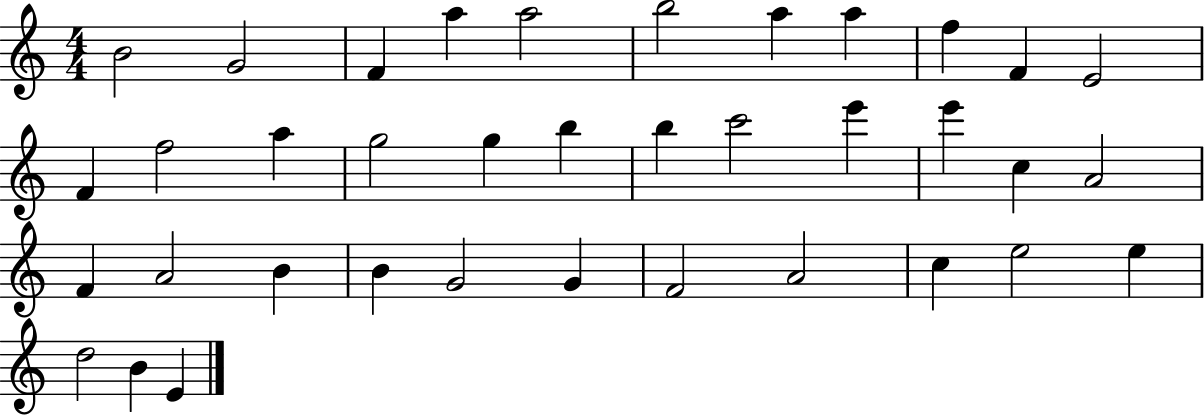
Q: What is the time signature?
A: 4/4